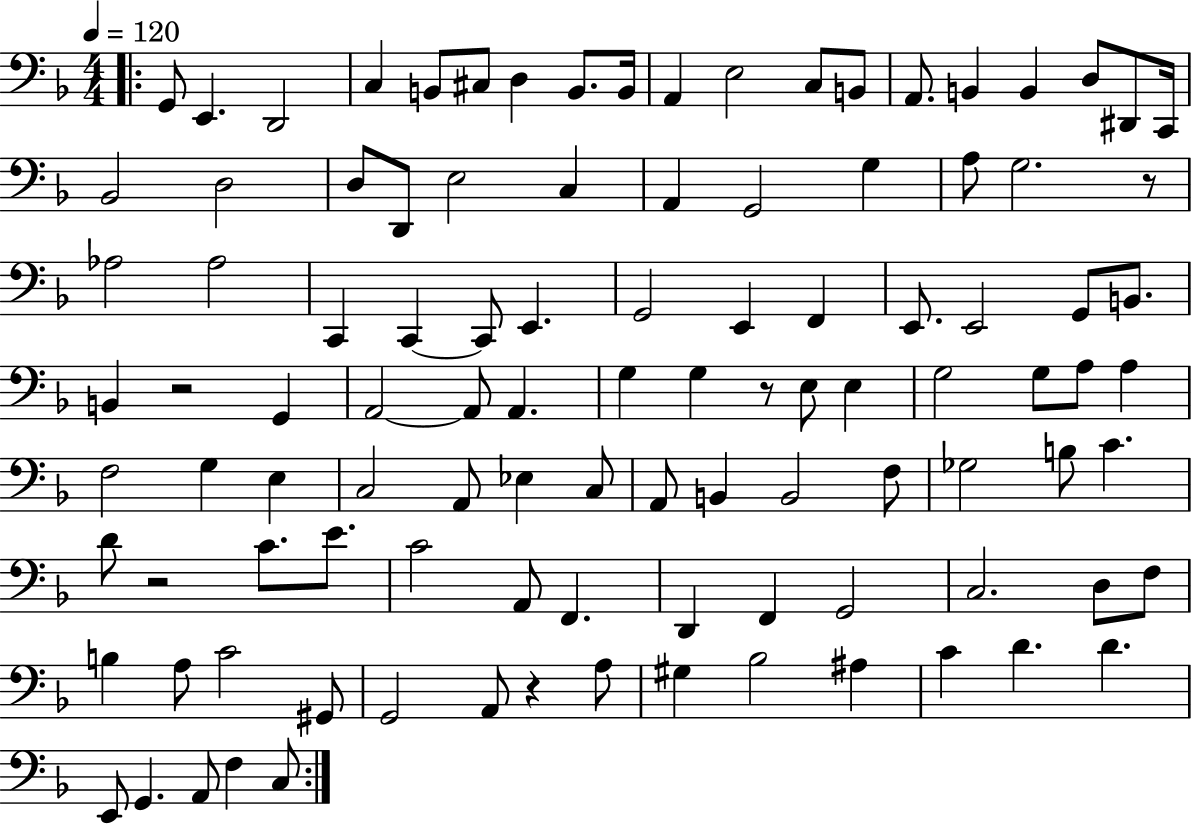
{
  \clef bass
  \numericTimeSignature
  \time 4/4
  \key f \major
  \tempo 4 = 120
  \repeat volta 2 { \bar ".|:" g,8 e,4. d,2 | c4 b,8 cis8 d4 b,8. b,16 | a,4 e2 c8 b,8 | a,8. b,4 b,4 d8 dis,8 c,16 | \break bes,2 d2 | d8 d,8 e2 c4 | a,4 g,2 g4 | a8 g2. r8 | \break aes2 aes2 | c,4 c,4~ c,8 e,4. | g,2 e,4 f,4 | e,8. e,2 g,8 b,8. | \break b,4 r2 g,4 | a,2~ a,8 a,4. | g4 g4 r8 e8 e4 | g2 g8 a8 a4 | \break f2 g4 e4 | c2 a,8 ees4 c8 | a,8 b,4 b,2 f8 | ges2 b8 c'4. | \break d'8 r2 c'8. e'8. | c'2 a,8 f,4. | d,4 f,4 g,2 | c2. d8 f8 | \break b4 a8 c'2 gis,8 | g,2 a,8 r4 a8 | gis4 bes2 ais4 | c'4 d'4. d'4. | \break e,8 g,4. a,8 f4 c8 | }
}